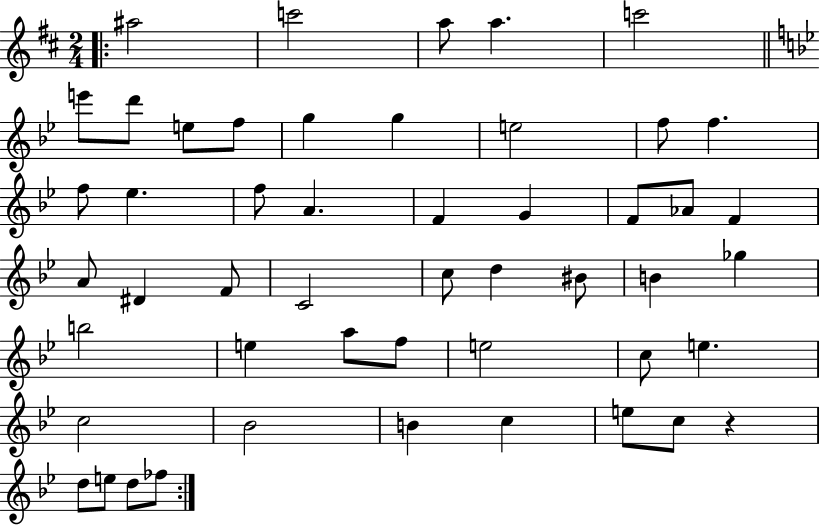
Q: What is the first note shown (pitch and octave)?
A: A#5